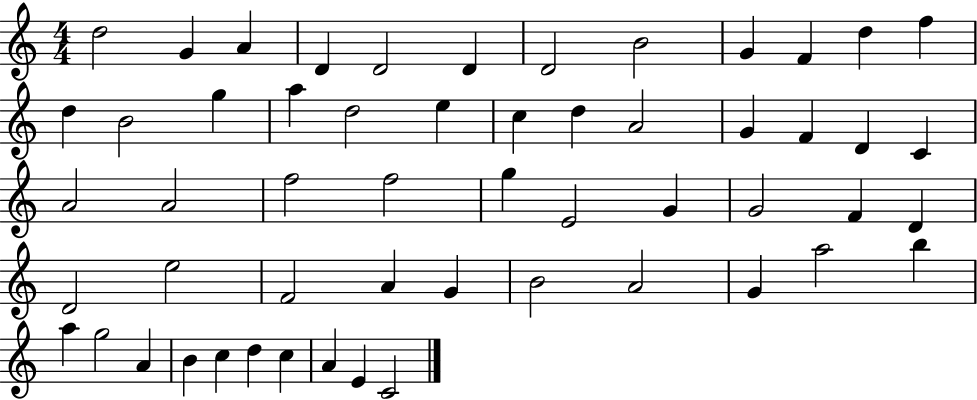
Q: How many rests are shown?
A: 0